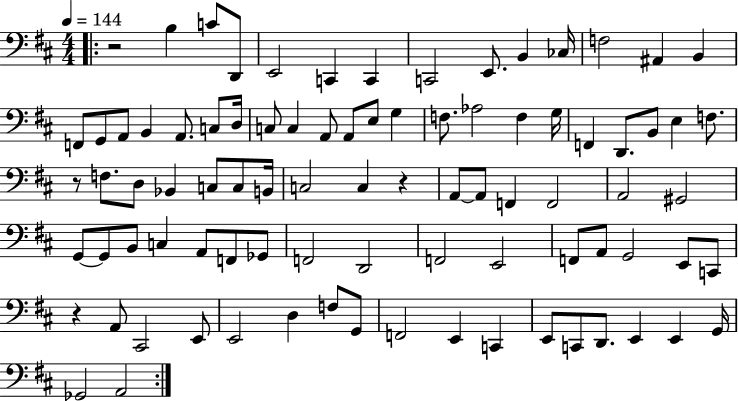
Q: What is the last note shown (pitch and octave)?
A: A2